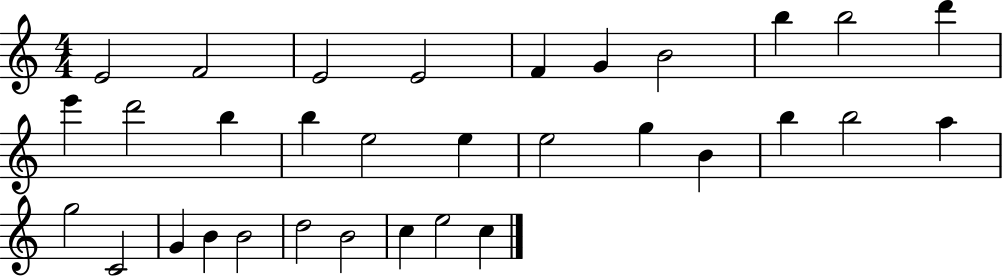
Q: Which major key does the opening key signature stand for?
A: C major